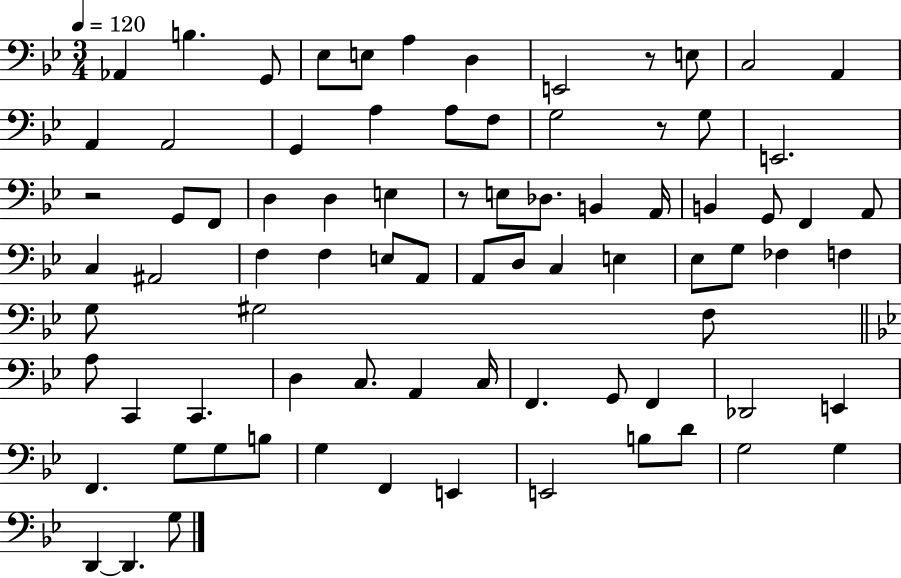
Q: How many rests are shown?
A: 4